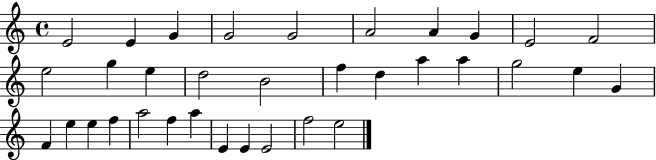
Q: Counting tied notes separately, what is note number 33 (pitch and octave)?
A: F5